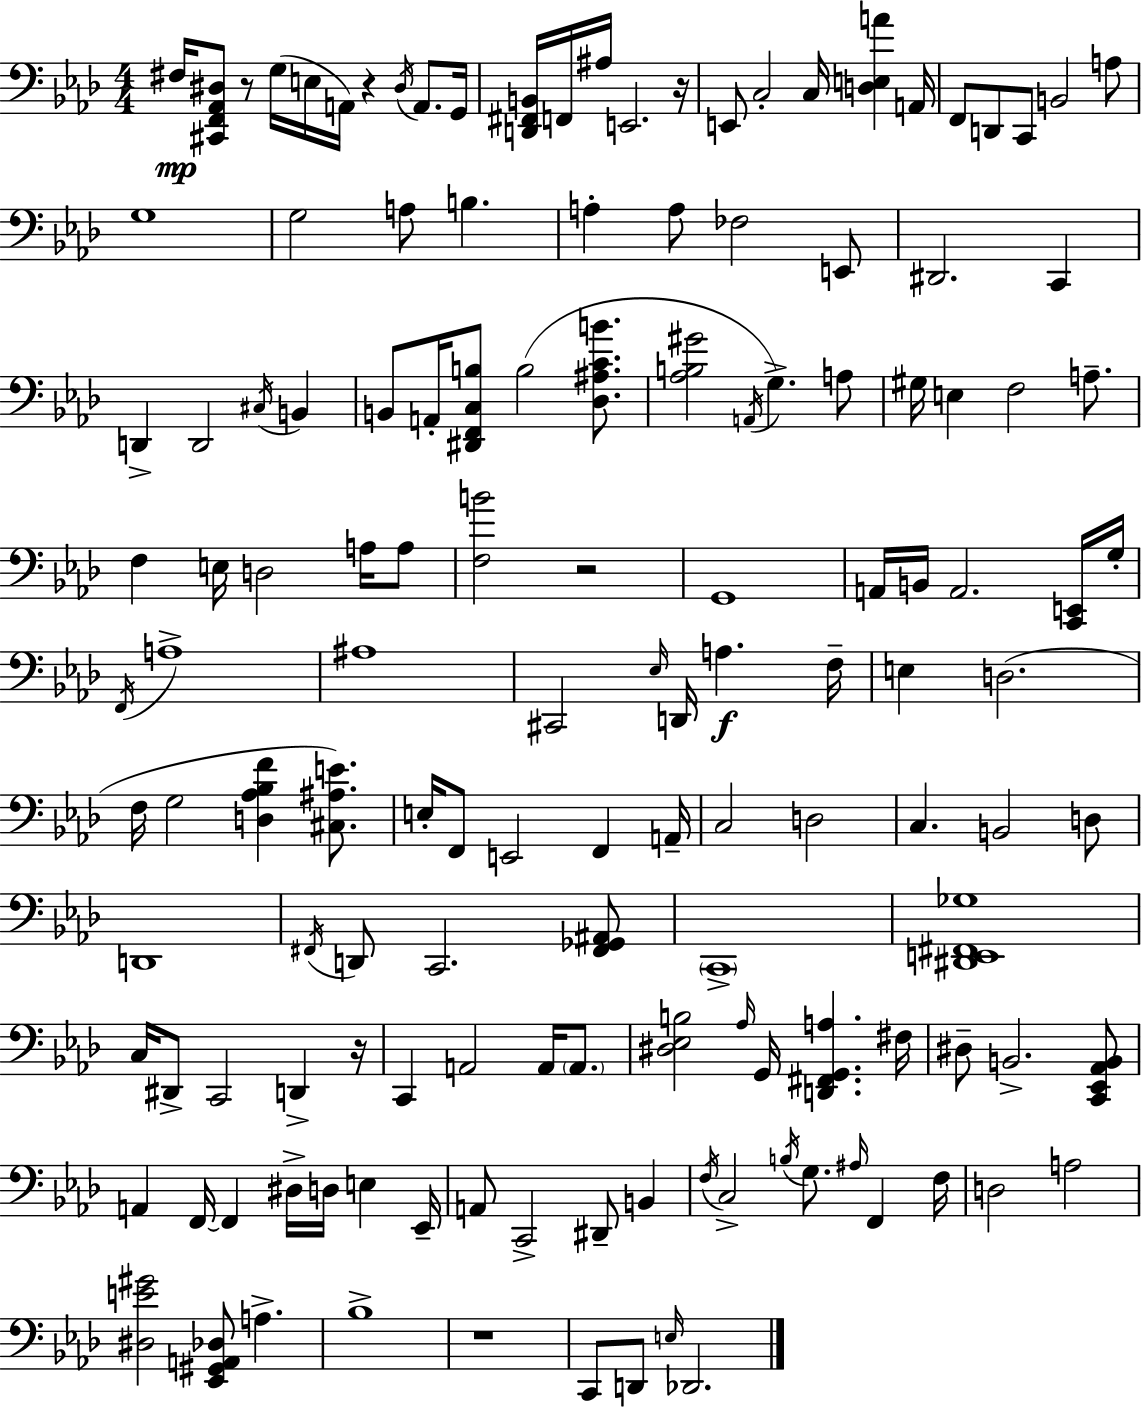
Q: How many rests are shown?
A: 6